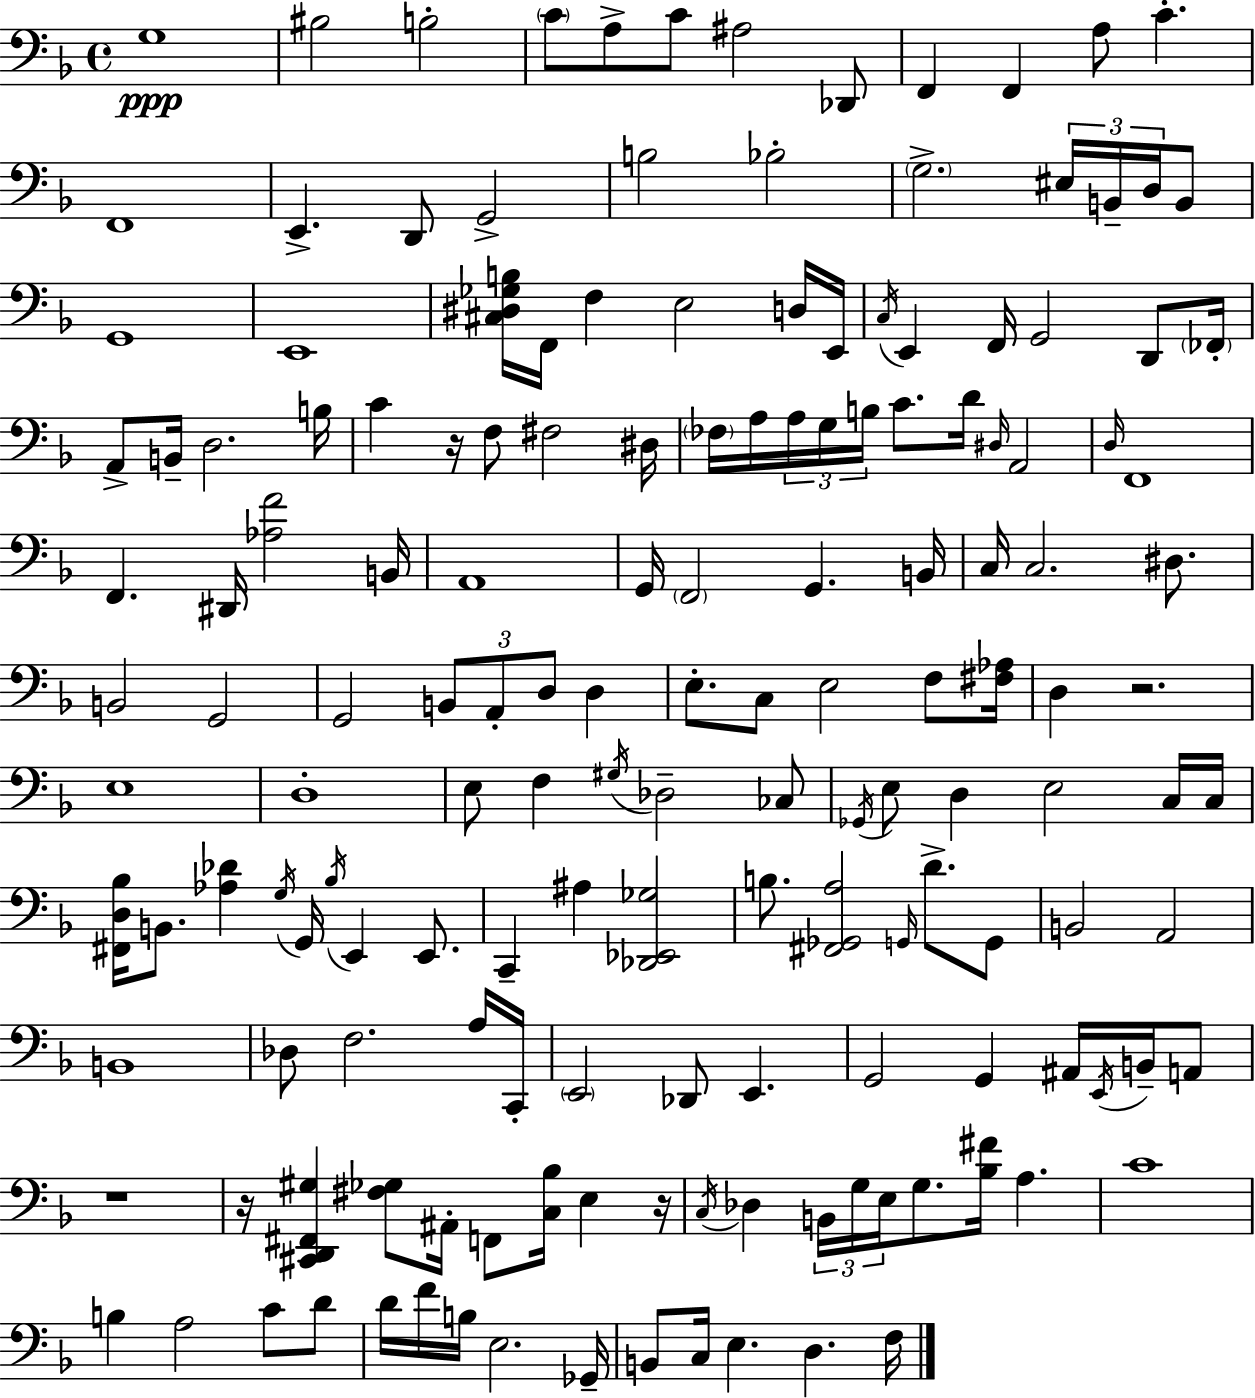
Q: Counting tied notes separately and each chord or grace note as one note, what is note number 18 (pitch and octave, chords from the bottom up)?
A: Bb3